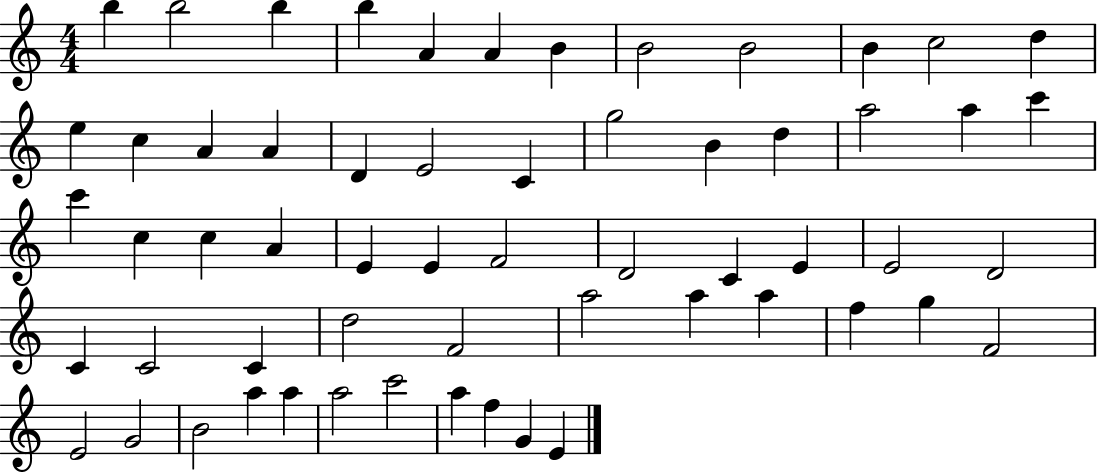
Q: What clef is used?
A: treble